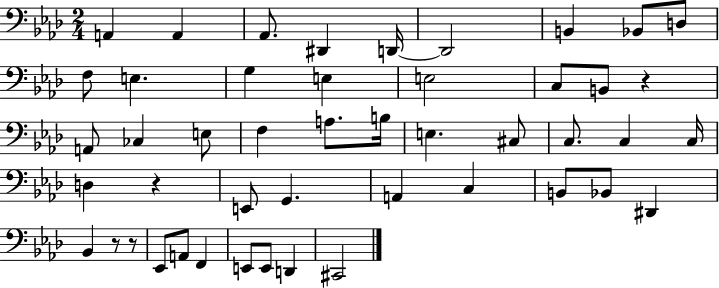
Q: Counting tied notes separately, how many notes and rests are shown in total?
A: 47